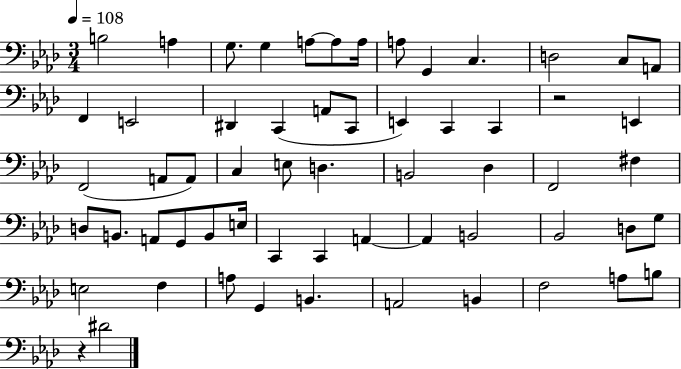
{
  \clef bass
  \numericTimeSignature
  \time 3/4
  \key aes \major
  \tempo 4 = 108
  b2 a4 | g8. g4 a8~ a8 a16 | a8 g,4 c4. | d2 c8 a,8 | \break f,4 e,2 | dis,4 c,4( a,8 c,8 | e,4) c,4 c,4 | r2 e,4 | \break f,2( a,8 a,8) | c4 e8 d4. | b,2 des4 | f,2 fis4 | \break d8 b,8. a,8 g,8 b,8 e16 | c,4 c,4 a,4~ | a,4 b,2 | bes,2 d8 g8 | \break e2 f4 | a8 g,4 b,4. | a,2 b,4 | f2 a8 b8 | \break r4 dis'2 | \bar "|."
}